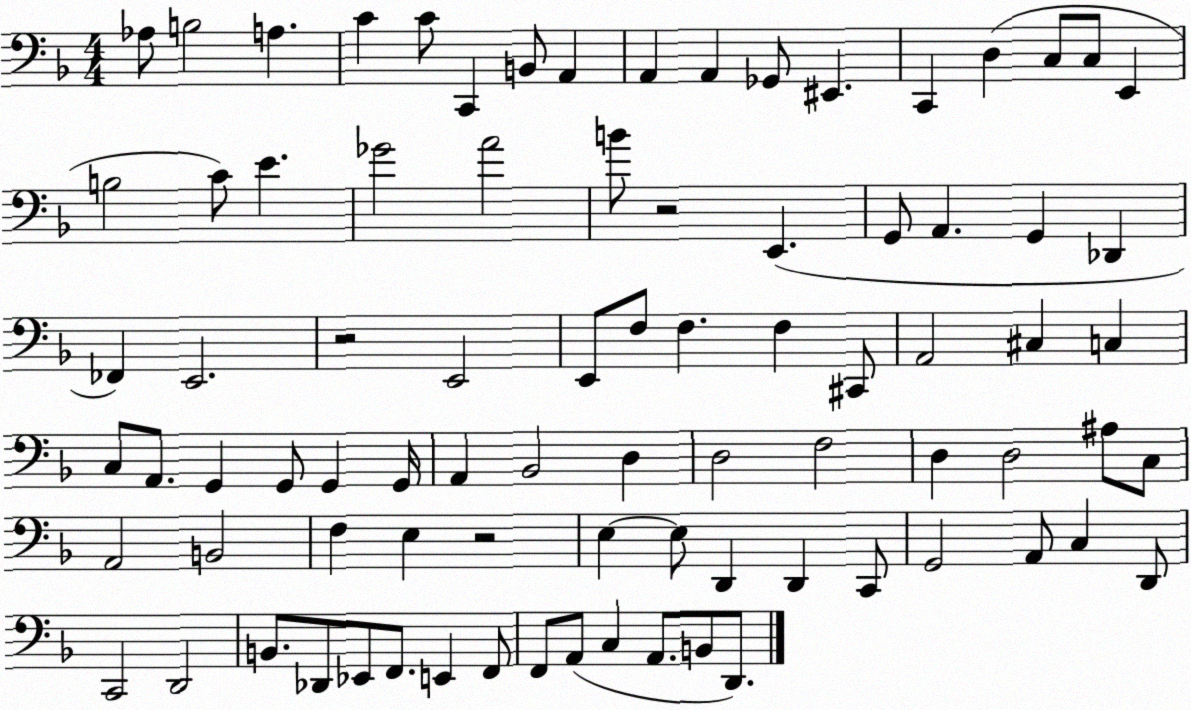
X:1
T:
M:4/4
L:1/8
K:F clef=bass
_A, =B,4 =A,3 | C2 C C,,2 =B,, A,,2 | A,,2 A,,2 _G,, ^E,,3 | C,,2 (D,2 C, C, E,,2 |
=B,4 C) E3 | _G4 A4 | =B z4 (E,,3 | G,, A,,3 G,,2 _D,,2 |
_F,,2) E,,6 | z4 E,,4 | E,, F, F,3 F,2 ^C,, | A,,4 ^C,2 =C,2 |
C, A,,3/2 G,,2 G,, G,,2 G,,/2 | A,,2 B,,4 D,2 | D,4 F,4 | D,2 D,4 ^A, C, |
A,,4 =B,,4 | F,2 E,2 z4 | E,2- E, D,,2 D,,2 C,, | G,,4 A,, C,2 D,, |
C,,4 D,,4 | =B,,3/2 _D,, _E,, F,,3/2 =E,,2 F,, | F,, (A,, C,2 A,,3/2 =B,, D,,3/2) |]